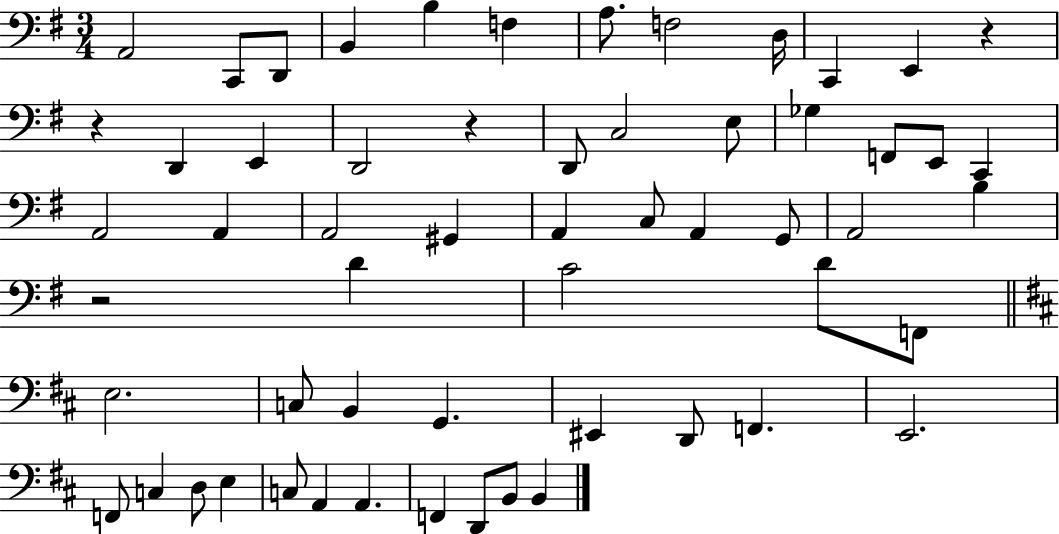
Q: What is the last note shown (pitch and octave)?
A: B2